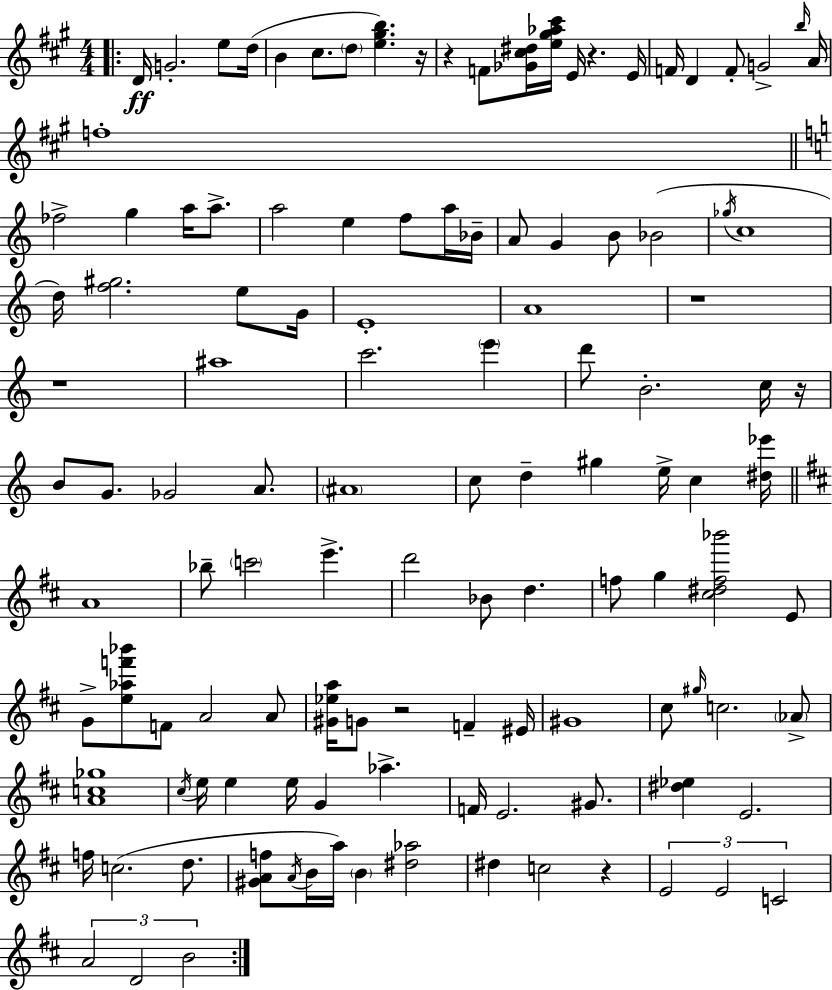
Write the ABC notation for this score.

X:1
T:
M:4/4
L:1/8
K:A
|: !ff!D/2 .=G6 e (d/2 | B2 c3/2 d [egb]3) z/2 | z2 =F [_Gc^d]/2 [e^g_ac']/2 E/2 z3 E/2 | =F/2 D2 .=F !accent!=G4 {b/2} A/2 |
.=f8 ||
K:Am
!accent!_f4 g2 a/2 !accent!a3/2 | a4 e2 f a/2 !tenuto!_B/2 | A G2 B (_B4 | {/_g/2} c8 |
d/2) [f^g]6 e =G/2 | .E8 | A8 | z8 |
z8 | ^a8 | c'6 e'2 | d' .B6 c/2 z/2 |
B G3/2 _G4 A3/2 | ^A8 | c !tenuto!d2 ^g2 !accent!e/2 c2 [^d_e']/2 ||
K:D
A8 | !tenuto!_b =c'4 !accent!e'3 | d'4 _B d3 | =f g2 [c^d=f_b']4 E |
!accent!G [e_a=f'_b'] =F =A4 =A | [^G_ea]/2 =G z4 !tenuto!=F2 ^E/2 | ^G8 | c {^g/2} =c6 !accent!_A |
[A=c_g]8 | {/c/2} e/2 e2 e/2 G2 !accent!_a3 | =F/2 E6 ^G3/2 | [^d_e]2 =E6 |
=f/2 (=c6 d3/2 | [^GA=f] {/A/2} B/2 a/2) B2 [^d_a]4 | ^d2 =c4 z2 | (3E4 E4 =C4 |
(3A4 D4 B4 :|